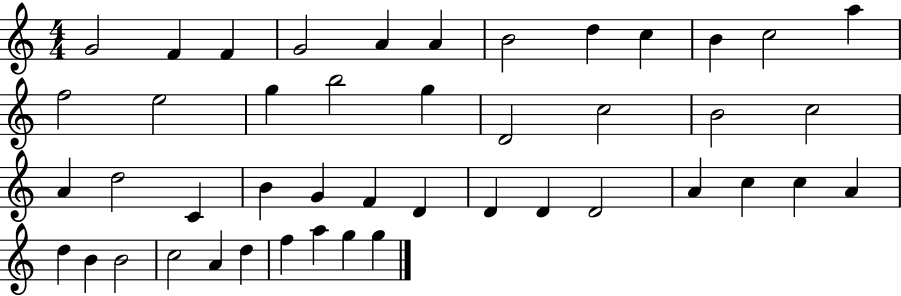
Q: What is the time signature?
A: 4/4